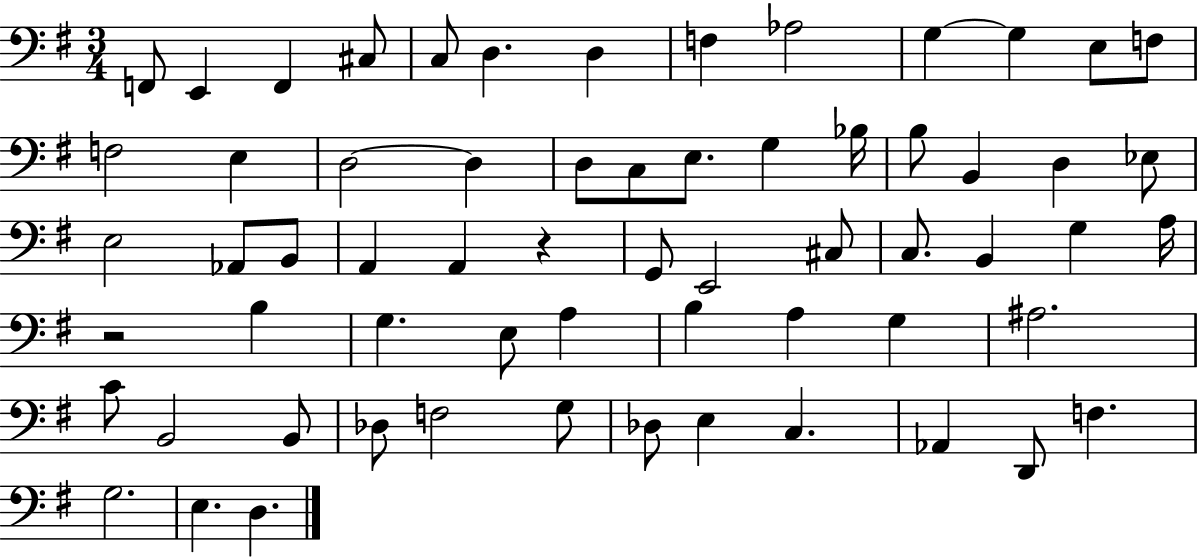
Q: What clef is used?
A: bass